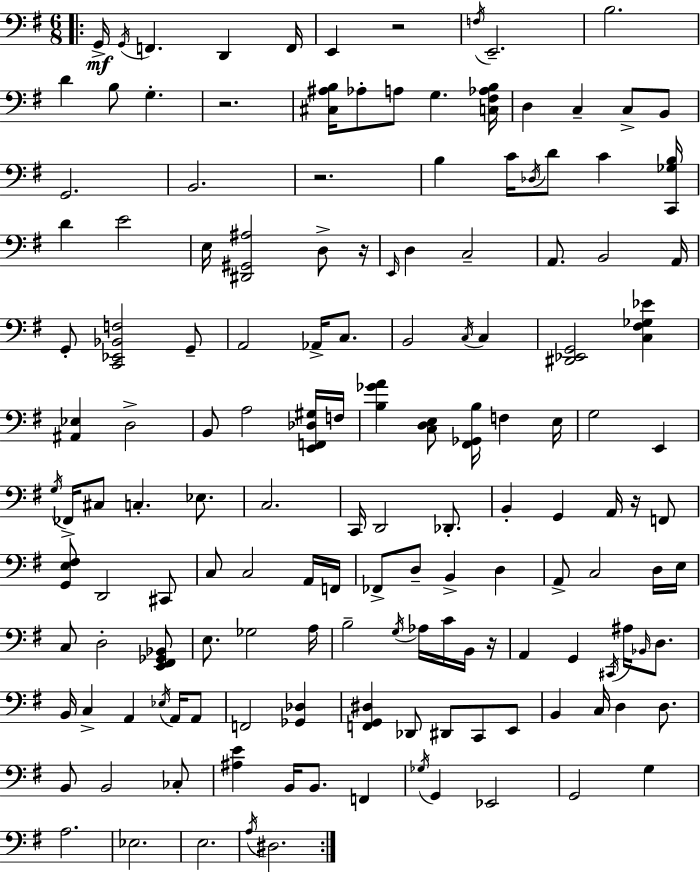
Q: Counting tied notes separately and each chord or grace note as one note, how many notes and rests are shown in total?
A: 149